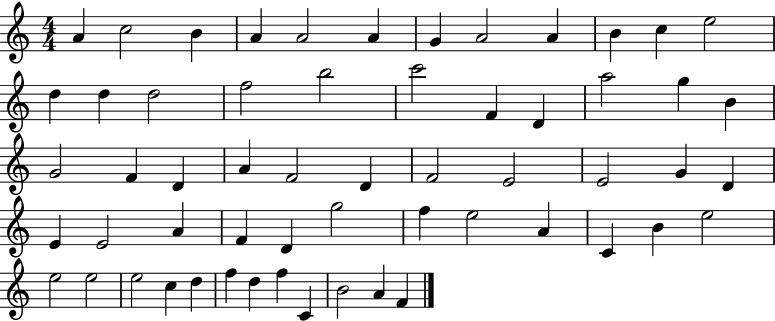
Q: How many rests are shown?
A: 0